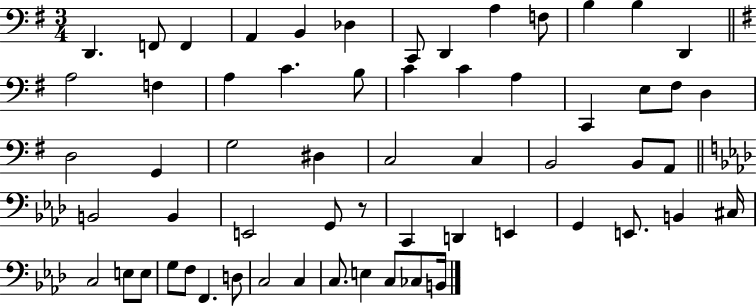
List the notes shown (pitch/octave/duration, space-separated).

D2/q. F2/e F2/q A2/q B2/q Db3/q C2/e D2/q A3/q F3/e B3/q B3/q D2/q A3/h F3/q A3/q C4/q. B3/e C4/q C4/q A3/q C2/q E3/e F#3/e D3/q D3/h G2/q G3/h D#3/q C3/h C3/q B2/h B2/e A2/e B2/h B2/q E2/h G2/e R/e C2/q D2/q E2/q G2/q E2/e. B2/q C#3/s C3/h E3/e E3/e G3/e F3/e F2/q. D3/e C3/h C3/q C3/e. E3/q C3/e Cb3/e B2/s